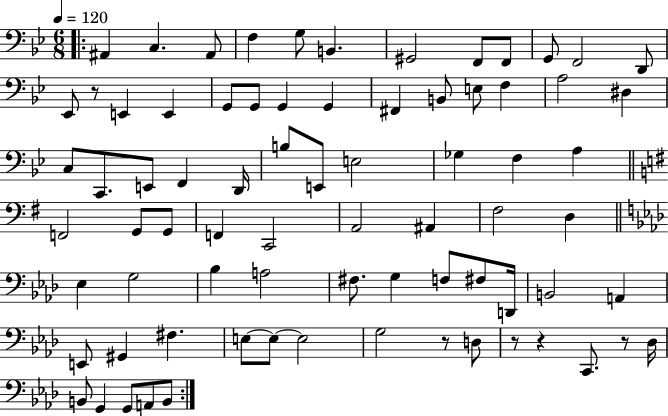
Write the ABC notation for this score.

X:1
T:
M:6/8
L:1/8
Q:1/4=120
K:Bb clef=bass
|: ^A,,2 C,3 ^A,, | F,2 G, =B,,3 | ^G,,4 F,, F,, | G,, F,,4 D,, |
E,, z =E,,2 =E,,2 | G,, G,, G,,2 G,,2 | ^F,,2 =B,, =E, =F,2 | A,4 ^D,2 |
C, C,,3/2 =E,, F,,2 D,,/2 | =B, =E,, =E,4 | _G,2 F,2 A,2 ||
K:Em clef=bass
=F,,4 G,, G,, | =F,,2 C,,4 | A,,4 ^A,,2 | F,4 D,2 ||
K:Fm clef=bass
E,2 G,4 | B,2 =A,4 | ^F,3/2 G,2 =F, ^F, =D,,/2 | =B,,4 =A,,2 |
=E,, ^G,,2 ^F,3 | =E,- =E,- =E,4 | G,4 z =D, | z z2 C,,3/2 z D,/2 |
=B,, G,,2 G,, =A,, =B,, :|